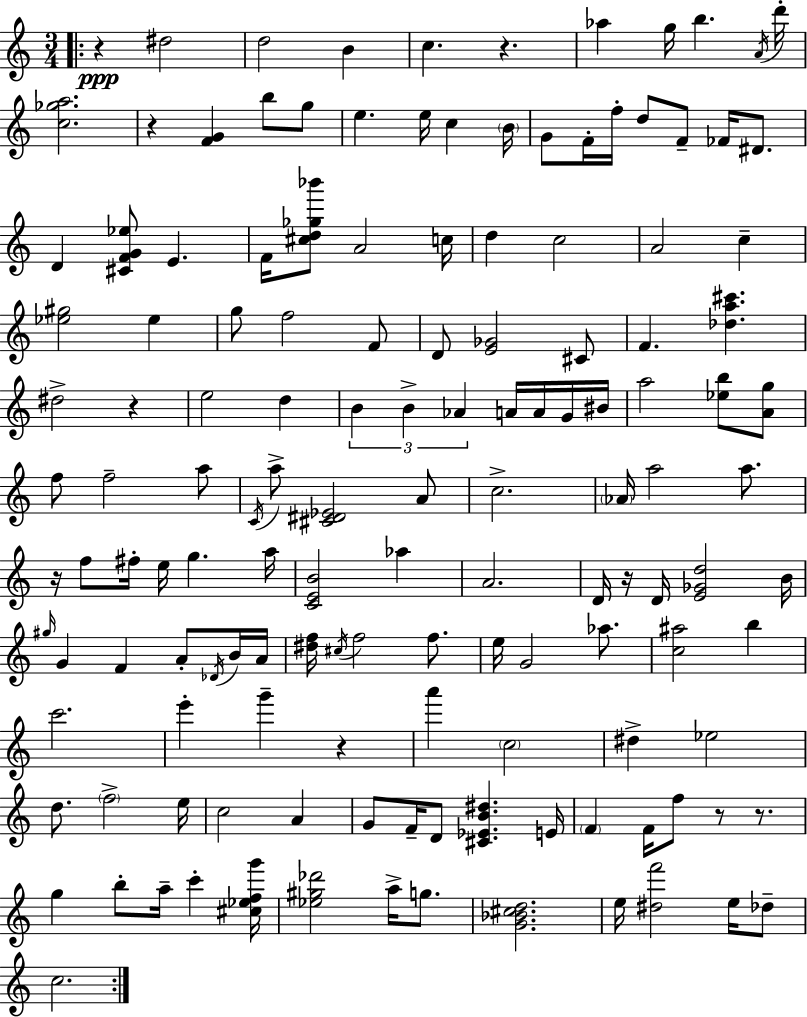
{
  \clef treble
  \numericTimeSignature
  \time 3/4
  \key a \minor
  \repeat volta 2 { \bar ".|:" r4\ppp dis''2 | d''2 b'4 | c''4. r4. | aes''4 g''16 b''4. \acciaccatura { a'16 } d'''16-. | \break <c'' ges'' a''>2. | r4 <f' g'>4 b''8 g''8 | e''4. e''16 c''4 \parenthesize b'16 | g'8 f'16-. f''16-. d''8 f'8-- fes'16 dis'8. | \break d'4 <cis' f' g' ees''>8 e'4. | f'16 <cis'' d'' ges'' bes'''>8 a'2 c''16 | d''4 c''2 | a'2 c''4-- | \break <ees'' gis''>2 ees''4 | g''8 f''2 f'8 | d'8 <e' ges'>2 cis'8 | f'4. <des'' a'' cis'''>4. | \break dis''2-> r4 | e''2 d''4 | \tuplet 3/2 { b'4 b'4-> aes'4 } a'16 a'16 g'16 bis'16 | a''2 <ees'' b''>8 <a' g''>8 | \break f''8 f''2-- a''8 | \acciaccatura { c'16 } a''8-> <cis' dis' ees'>2 a'8 | c''2.-> | \parenthesize aes'16 a''2 a''8. | \break r16 f''8 fis''16-. e''16 g''4. a''16 | <c' e' b'>2 aes''4 | a'2. | d'16 r16 d'16 <e' ges' d''>2 b'16 | \break \grace { gis''16 } g'4 f'4 a'8-. \acciaccatura { des'16 } b'16 a'16 | <dis'' f''>16 \acciaccatura { cis''16 } f''2 f''8. | e''16 g'2 aes''8. | <c'' ais''>2 b''4 | \break c'''2. | e'''4-. g'''4-- r4 | a'''4 \parenthesize c''2 | dis''4-> ees''2 | \break d''8. \parenthesize f''2-> e''16 | c''2 a'4 | g'8 f'16-- d'8 <cis' ees' b' dis''>4. e'16 | \parenthesize f'4 f'16 f''8 r8 r8. | \break g''4 b''8-. a''16-- c'''4-. <cis'' ees'' f'' g'''>16 | <ees'' gis'' des'''>2 a''16-> g''8. | <g' bes' cis'' d''>2. | e''16 <dis'' f'''>2 e''16 des''8-- | \break c''2. | }
}